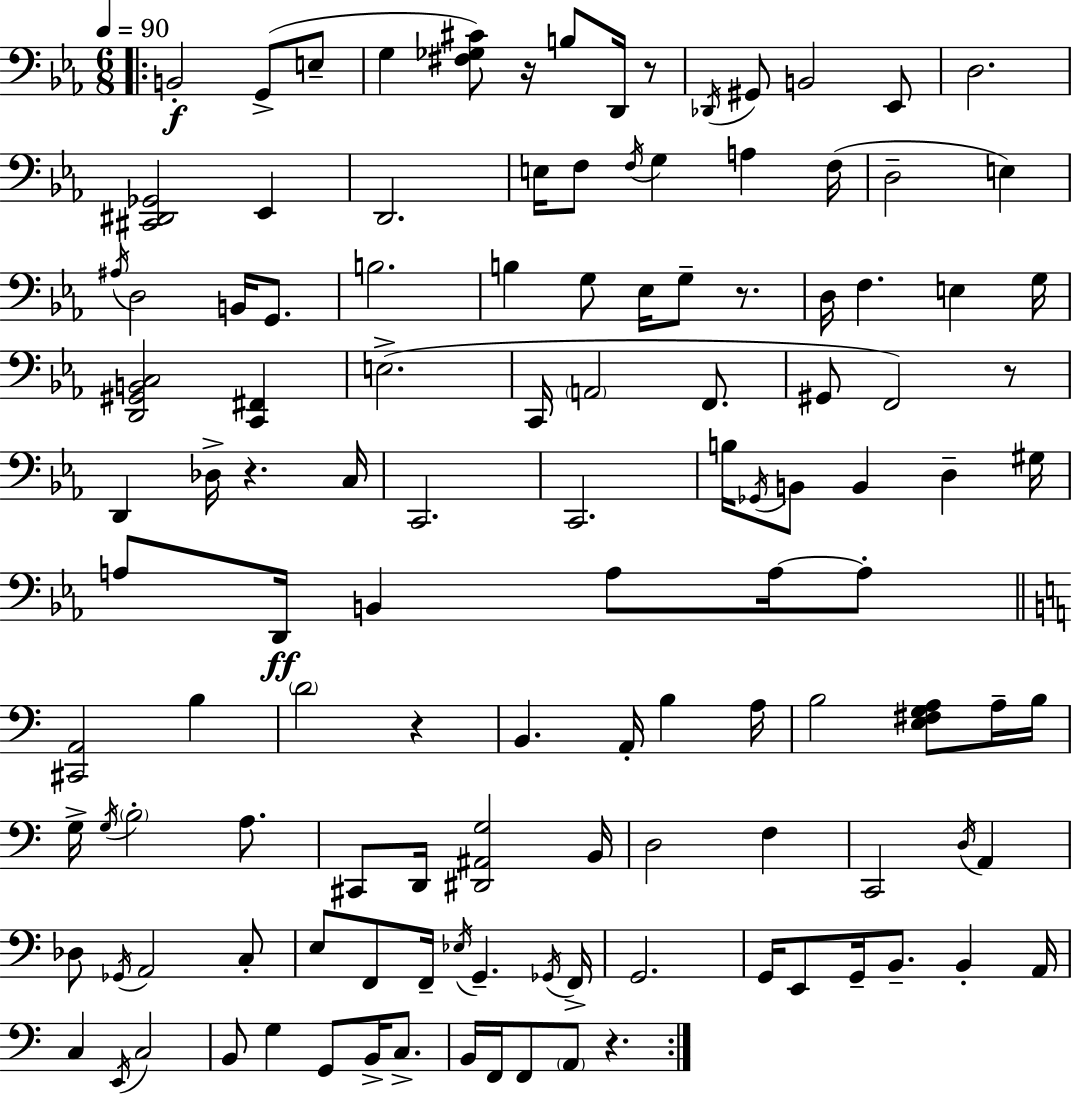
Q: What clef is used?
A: bass